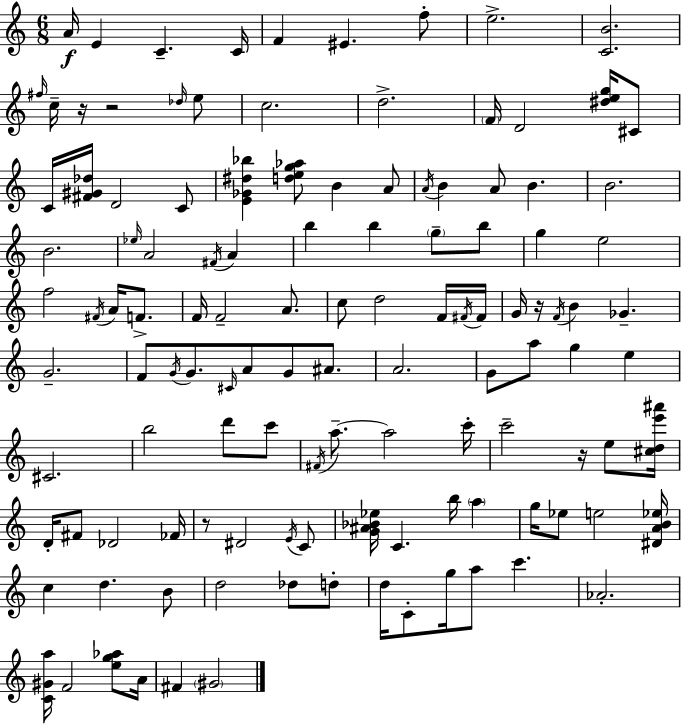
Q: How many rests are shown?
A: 5